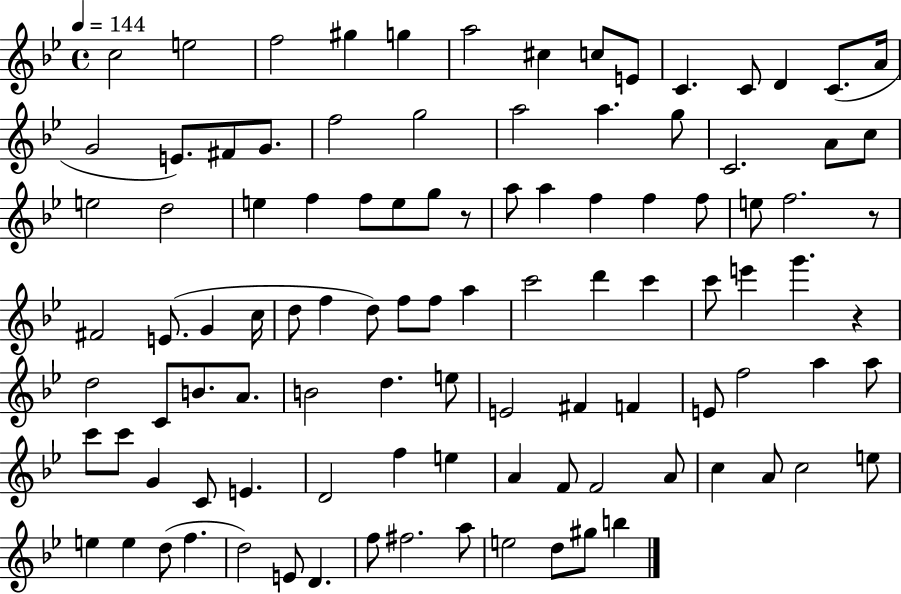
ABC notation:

X:1
T:
M:C
L:1/8
Q:1/4=144
K:Bb
c4 =e4 | f4 ^g2 =g2 | a4 ^c2 =c =E | C3 C D2 (C3/2 A/2 |
G4 =E3/2) ^F G3/2 | f4 g4 | a4 a3 g | C6 A c |
=e4 d4 | =e2 f2 f =e g z | a a2 f2 f2 f | =e f6 z |
^F4 (=E3/2 G2 c/2 | d f2 d) f f a2 | c'4 d'2 c'2 | c' =e'2 g'3 z2 |
d4 C =B3/2 A3/2 | =B4 d3 =e | =E4 ^F2 =F2 | =E f4 a2 a |
c' c' G2 C =E3 | D4 f2 =e2 | A2 F F4 A | c2 A c4 =e |
=e2 =e2 (d f3 | d4) =E D3 | f ^f6 a | =e4 d ^g =b2 |]